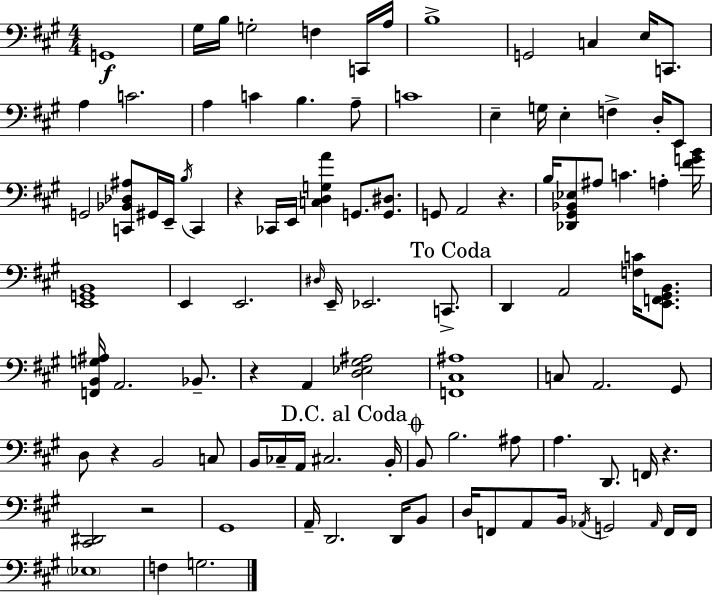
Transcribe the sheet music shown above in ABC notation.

X:1
T:
M:4/4
L:1/8
K:A clef=bass
!f!=G,,8 | G,/2 B,/2 .=G,4 =F,2 =C,,/2 A,/2 | !accent!B,8 | =G,,4 =C,2 E,/2 =C,,3/2 |
A,2 =C6 | A,2 =C2 B,3 !tenuto!A, | =C8 | !tenuto!E,2 =G,/2 .E,2 !accent!=F,2 .D,/2 E,, |
=G,,4 [=C,,_B,,_D,^A,] ^G,,/2 !tenuto!E,,/2 {/=B,/2} =C,,2 | z2 _C,,/2 E,,/2 [=C,D,=G,A]2 =G,,3/2 [=G,,^D,]3/2 | =G,, A,,4 z3 | B,/2 [_D,,G,,_B,,_E,] ^A, =C3 .=A,2 [F=G=B]/2 |
[E,,=G,,B,,]8 | E,,2 E,,6 | {^D,/2} !tenuto!E,,/2 _E,,6 !accent!=C,,3/2 "^To Coda"| D,,2 A,,4 [=F,=C]/2 [E,,=F,,G,,B,,]3/2 |
[=F,,B,,=G,^A,]/2 =A,,6 !tenuto!_B,,3/2 | z2 A,,2 [D,_E,G,^A,]4 | [=F,,C,^A,]8 | =C, A,,6 G,, |
D, z2 B,,4 =C, | B,,/2 !tenuto!_C,/2 A,,/2 ^C,6 .B,,/2 "^D.C. al Coda"| !coda!B,, B,6 ^A, | A,3 D,,3/2 =F,,/2 z3 |
[C,,^D,,]4 z4 | G,,8 | !tenuto!A,,/2 D,,6 D,,/2 B,, | D,/2 =F,, A,, B,,/2 {/_A,,/2} =G,,4 {_A,,/2} =F,,/2 =F,,/2 |
_E,8 | =F,2 =G,6 |]